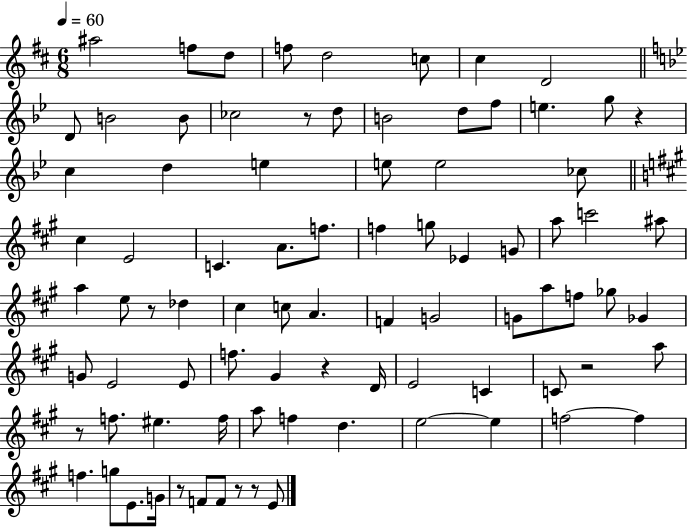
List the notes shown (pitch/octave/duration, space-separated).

A#5/h F5/e D5/e F5/e D5/h C5/e C#5/q D4/h D4/e B4/h B4/e Cb5/h R/e D5/e B4/h D5/e F5/e E5/q. G5/e R/q C5/q D5/q E5/q E5/e E5/h Cb5/e C#5/q E4/h C4/q. A4/e. F5/e. F5/q G5/e Eb4/q G4/e A5/e C6/h A#5/e A5/q E5/e R/e Db5/q C#5/q C5/e A4/q. F4/q G4/h G4/e A5/e F5/e Gb5/e Gb4/q G4/e E4/h E4/e F5/e. G#4/q R/q D4/s E4/h C4/q C4/e R/h A5/e R/e F5/e. E#5/q. F5/s A5/e F5/q D5/q. E5/h E5/q F5/h F5/q F5/q. G5/e E4/e. G4/s R/e F4/e F4/e R/e R/e E4/e